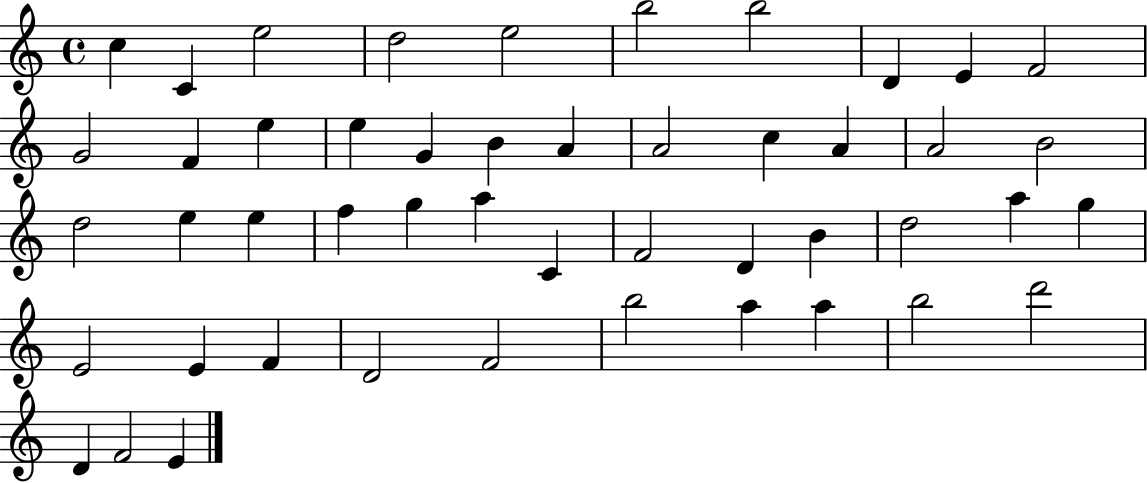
C5/q C4/q E5/h D5/h E5/h B5/h B5/h D4/q E4/q F4/h G4/h F4/q E5/q E5/q G4/q B4/q A4/q A4/h C5/q A4/q A4/h B4/h D5/h E5/q E5/q F5/q G5/q A5/q C4/q F4/h D4/q B4/q D5/h A5/q G5/q E4/h E4/q F4/q D4/h F4/h B5/h A5/q A5/q B5/h D6/h D4/q F4/h E4/q